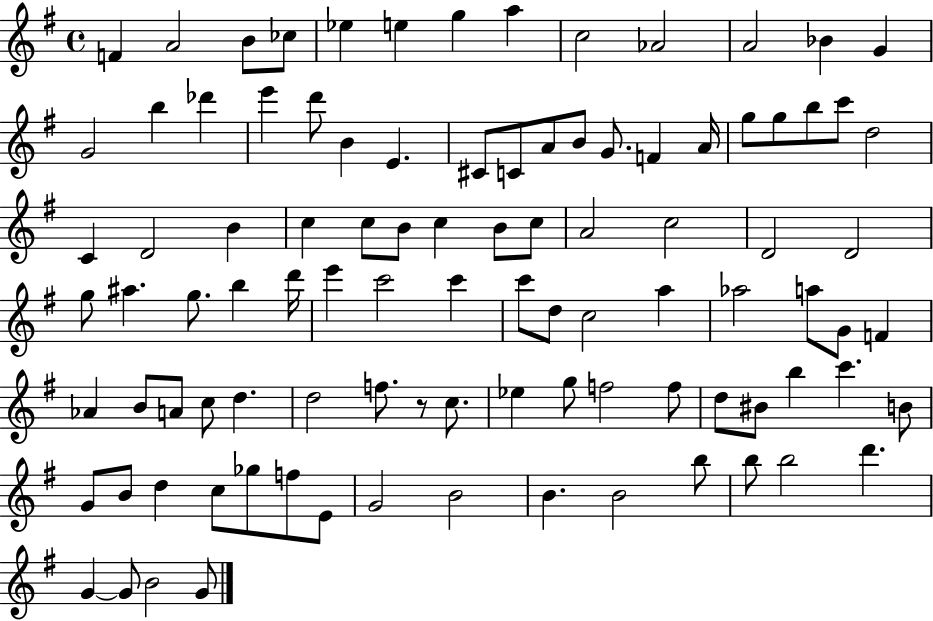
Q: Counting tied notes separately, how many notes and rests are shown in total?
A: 98